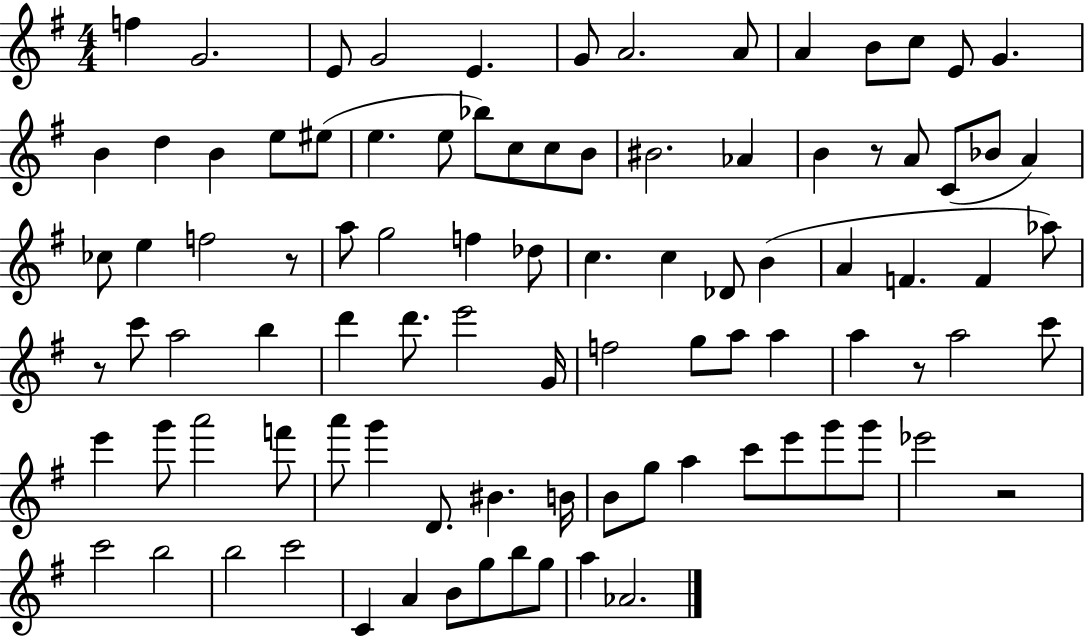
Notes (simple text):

F5/q G4/h. E4/e G4/h E4/q. G4/e A4/h. A4/e A4/q B4/e C5/e E4/e G4/q. B4/q D5/q B4/q E5/e E#5/e E5/q. E5/e Bb5/e C5/e C5/e B4/e B#4/h. Ab4/q B4/q R/e A4/e C4/e Bb4/e A4/q Cb5/e E5/q F5/h R/e A5/e G5/h F5/q Db5/e C5/q. C5/q Db4/e B4/q A4/q F4/q. F4/q Ab5/e R/e C6/e A5/h B5/q D6/q D6/e. E6/h G4/s F5/h G5/e A5/e A5/q A5/q R/e A5/h C6/e E6/q G6/e A6/h F6/e A6/e G6/q D4/e. B#4/q. B4/s B4/e G5/e A5/q C6/e E6/e G6/e G6/e Eb6/h R/h C6/h B5/h B5/h C6/h C4/q A4/q B4/e G5/e B5/e G5/e A5/q Ab4/h.